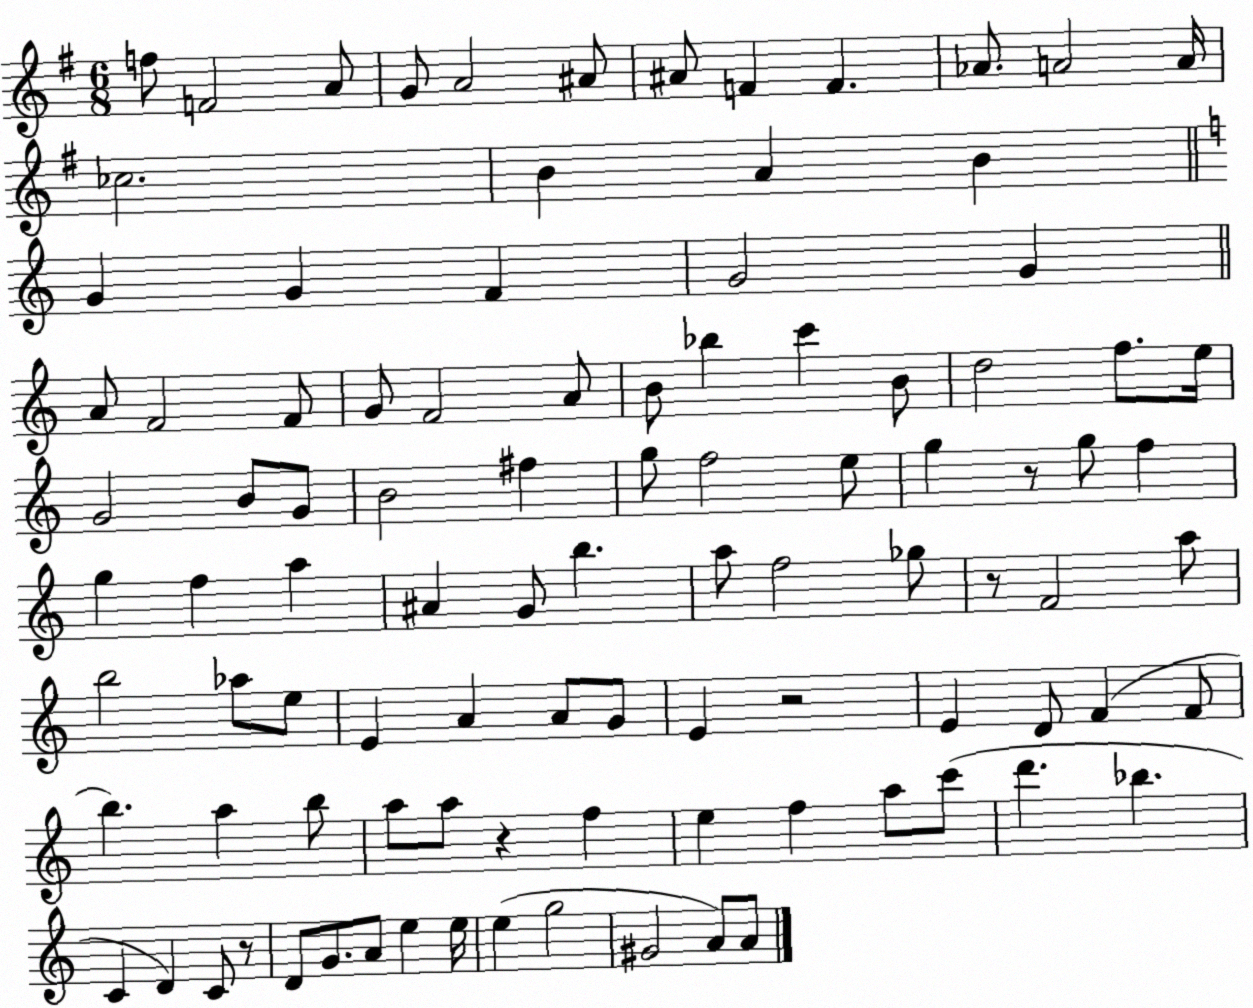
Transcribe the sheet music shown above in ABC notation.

X:1
T:
M:6/8
L:1/8
K:G
=f =F4 A | G A4 ^A | ^A =F2 =F3 | _A3/2 =A4 =A/2 |
_c6 | B2 A2 B2 ||
K:Am
G2 G2 F2 | G4 G2 ||
K:C
A F4 F | G F4 A | B _b2 c'2 =B | d4 f3/2 e/2 |
G4 B G | B4 ^f2 | g f4 e | g2 z g f2 |
g2 f2 a2 | ^A2 G b3 | a f4 _g | z F4 a |
b4 _a e | E2 A2 A G | E2 z4 | E2 D (F2 F |
b3) a2 b | a a z2 f2 | e2 f2 a (c' | d'3 _b3 |
C2 D2) C z | D G3/2 A e2 e/2 | (e2 g4 | ^G4 A) A |]